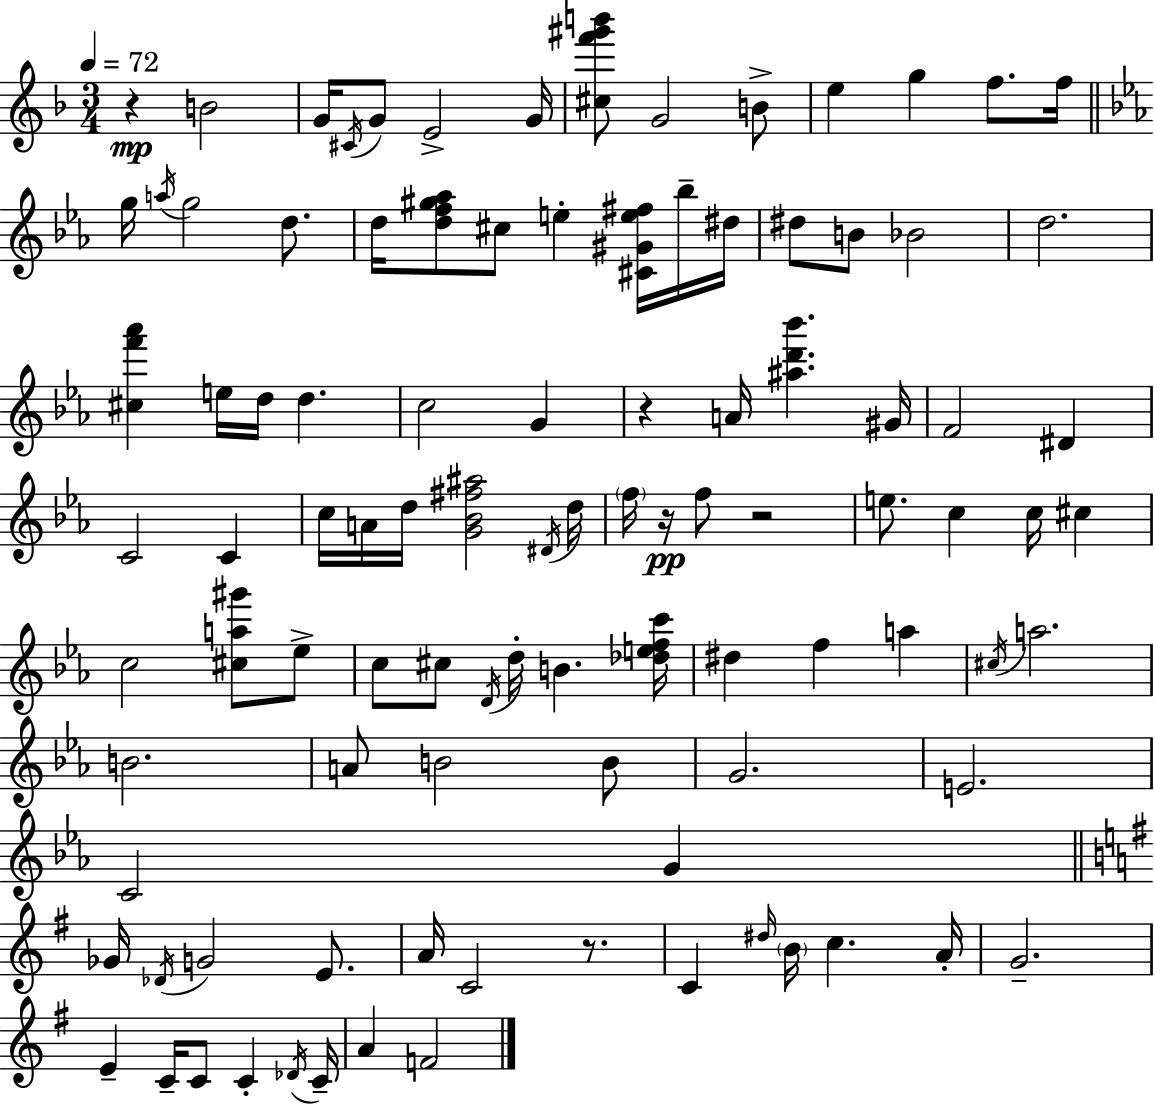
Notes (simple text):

R/q B4/h G4/s {C#4/s} G4/e E4/h G4/s [C#5,F6,G#6,B6]/e G4/h B4/e E5/q G5/q F5/e. F5/s G5/s {A5/s} G5/h D5/e. D5/s [D5,F5,G#5,Ab5]/e C#5/e E5/q [C#4,G#4,E5,F#5]/s Bb5/s D#5/s D#5/e B4/e Bb4/h D5/h. [C#5,F6,Ab6]/q E5/s D5/s D5/q. C5/h G4/q R/q A4/s [A#5,D6,Bb6]/q. G#4/s F4/h D#4/q C4/h C4/q C5/s A4/s D5/s [G4,Bb4,F#5,A#5]/h {D#4/s} D5/s F5/s R/s F5/e R/h E5/e. C5/q C5/s C#5/q C5/h [C#5,A5,G#6]/e Eb5/e C5/e C#5/e {D4/s} D5/s B4/q. [Db5,E5,F5,C6]/s D#5/q F5/q A5/q {C#5/s} A5/h. B4/h. A4/e B4/h B4/e G4/h. E4/h. C4/h G4/q Gb4/s {Db4/s} G4/h E4/e. A4/s C4/h R/e. C4/q {D#5/s} B4/s C5/q. A4/s G4/h. E4/q C4/s C4/e C4/q {Db4/s} C4/s A4/q F4/h